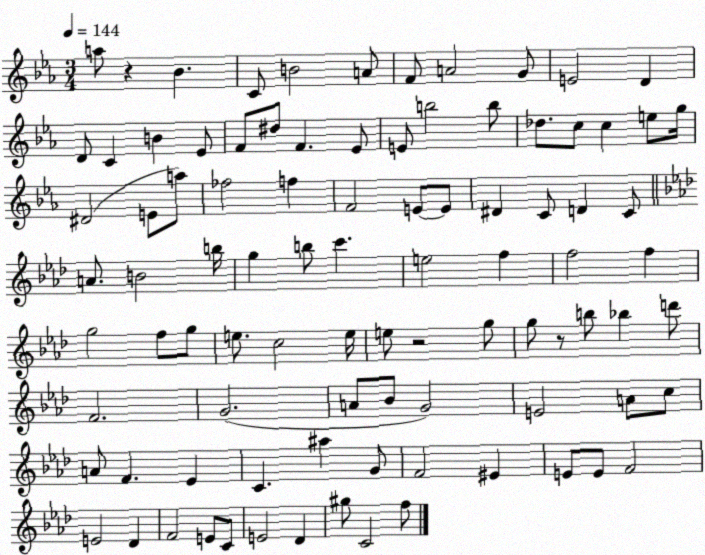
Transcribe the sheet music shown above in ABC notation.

X:1
T:
M:3/4
L:1/8
Q:1/4=144
K:Eb
=a z2 B3 | C =B4 =A | F =A4 G | =E4 D2 |
D C2 =B2 E | F ^d F3 E | =E =b4 =b | _d3/2 c c2 =e g/2 |
(^D4 =E =a) | _f4 =f2 | F4 =E- =E | ^D2 C =D2 C ||
K:Ab
=A3/2 =B4 =b/2 | g2 =b c'3 | =e4 f2 | f4 f2 |
g4 f g | =e3/2 c4 =e/2 | =e z4 g | g z =b _b2 =d' |
F6 | (G6 | =A B G4) | =E4 =A c |
=A F3 E2 | C3 ^a2 G | F4 ^E2 | =E =E F4 |
=E4 D2 | F4 =E C | =E4 D2 | ^g C4 f |]